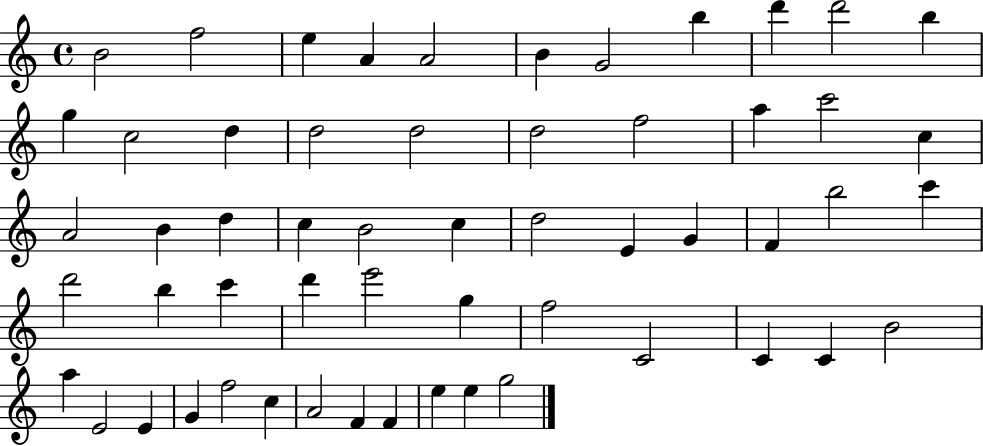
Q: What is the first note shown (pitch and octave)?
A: B4